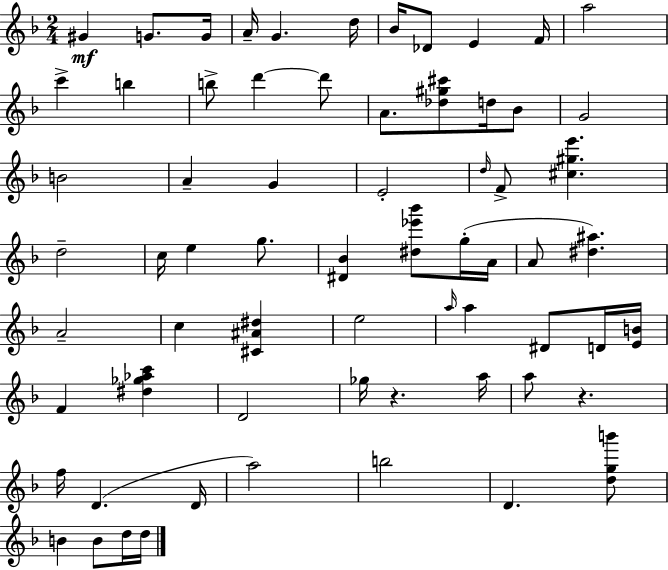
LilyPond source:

{
  \clef treble
  \numericTimeSignature
  \time 2/4
  \key f \major
  gis'4\mf g'8. g'16 | a'16-- g'4. d''16 | bes'16 des'8 e'4 f'16 | a''2 | \break c'''4-> b''4 | b''8-> d'''4~ d'''8 | a'8. <des'' gis'' cis'''>8 d''16 bes'8 | g'2 | \break b'2 | a'4-- g'4 | e'2-. | \grace { d''16 } f'8-> <cis'' gis'' e'''>4. | \break d''2-- | c''16 e''4 g''8. | <dis' bes'>4 <dis'' ees''' bes'''>8 g''16-.( a'16 | a'8 <dis'' ais''>4.) | \break a'2-- | c''4 <cis' ais' dis''>4 | e''2 | \grace { a''16 } a''4 dis'8 d'16 <e' b'>16 | \break f'4 <dis'' ges'' aes'' c'''>4 | d'2 | ges''16 r4. a''16 | a''8 r4. | \break f''16 d'4.( d'16 | a''2) | b''2 | d'4. <d'' g'' b'''>8 | \break b'4 b'8 d''16 d''16 | \bar "|."
}